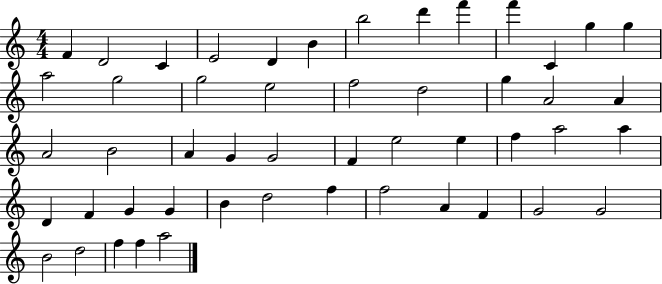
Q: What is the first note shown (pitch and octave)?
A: F4